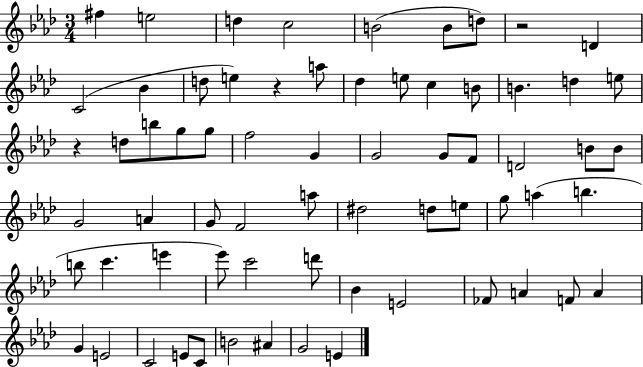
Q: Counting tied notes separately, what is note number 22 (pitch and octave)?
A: B5